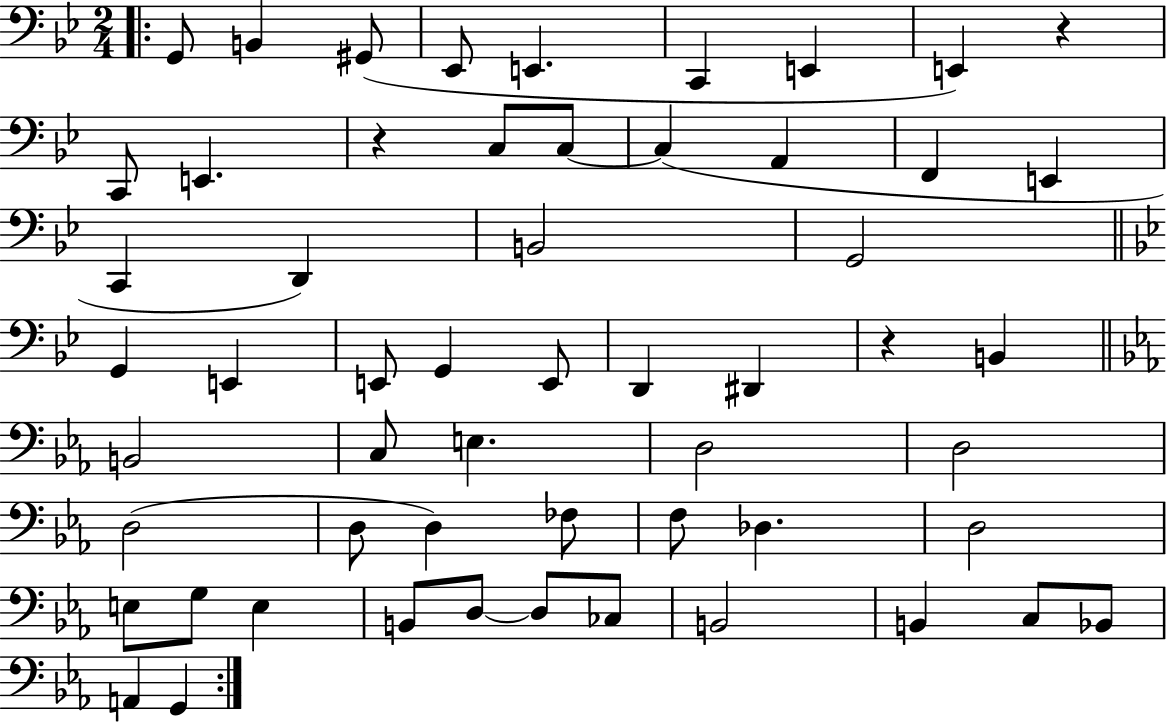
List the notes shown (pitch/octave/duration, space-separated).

G2/e B2/q G#2/e Eb2/e E2/q. C2/q E2/q E2/q R/q C2/e E2/q. R/q C3/e C3/e C3/q A2/q F2/q E2/q C2/q D2/q B2/h G2/h G2/q E2/q E2/e G2/q E2/e D2/q D#2/q R/q B2/q B2/h C3/e E3/q. D3/h D3/h D3/h D3/e D3/q Fb3/e F3/e Db3/q. D3/h E3/e G3/e E3/q B2/e D3/e D3/e Cb3/e B2/h B2/q C3/e Bb2/e A2/q G2/q